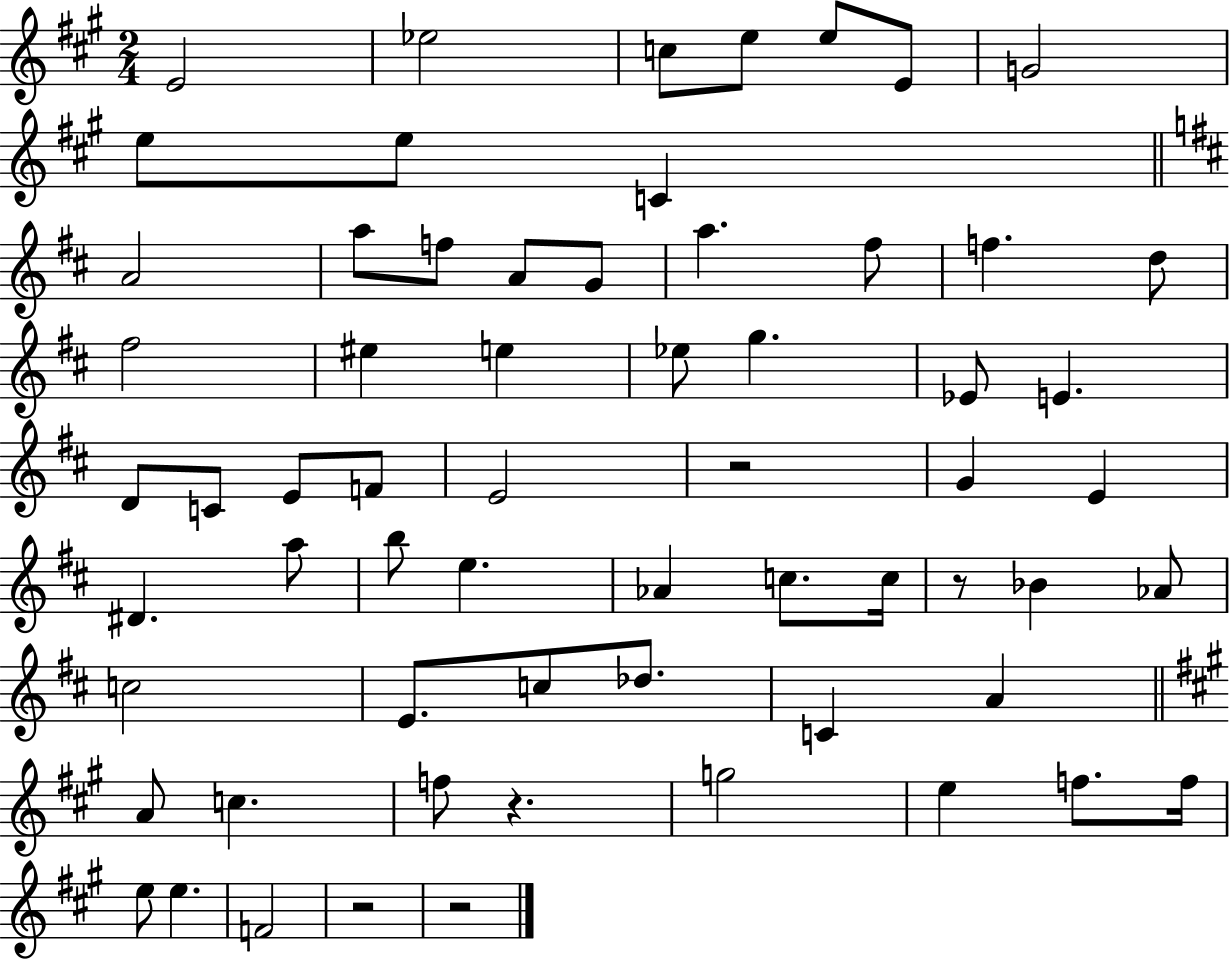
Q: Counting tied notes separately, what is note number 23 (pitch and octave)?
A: Eb5